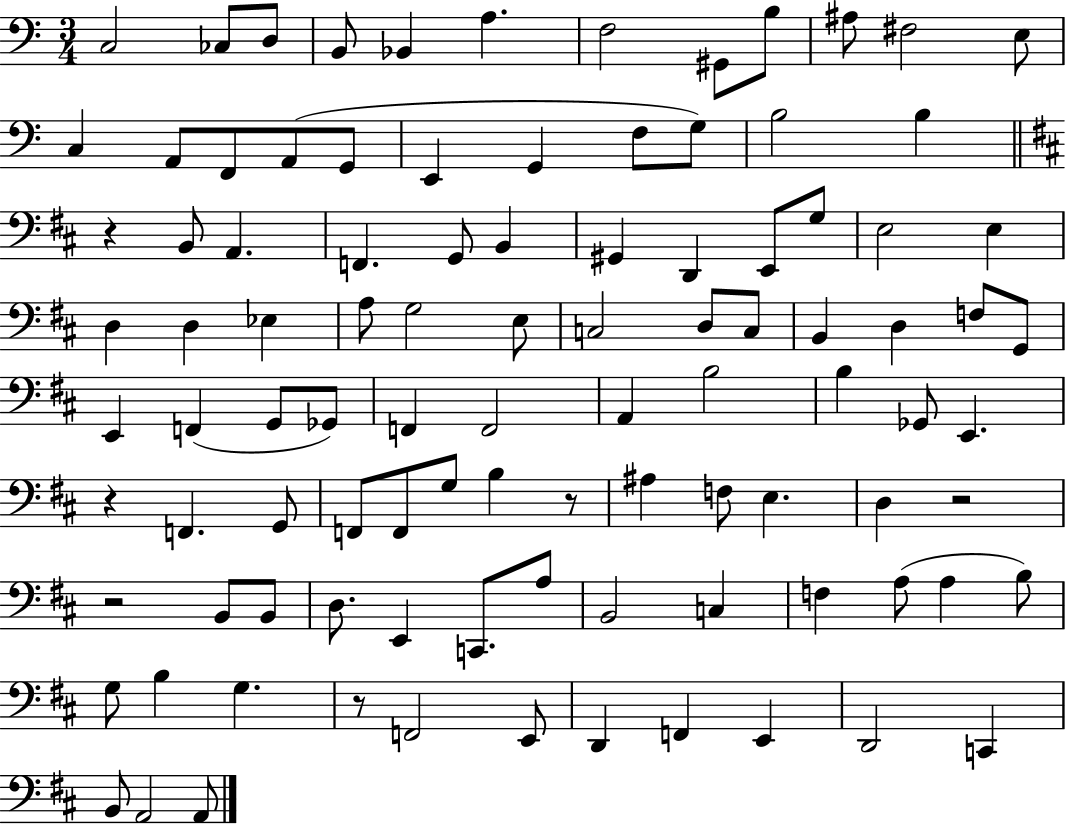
X:1
T:
M:3/4
L:1/8
K:C clef=bass
C,4 _C, D, | B,, _B,,2 A,3 | F,4 ^G,, B, | ^A, ^F,4 E, |
C,2 A,, F,, (A,, G,, | E,,2 G,,2 F, G,) | B,4 B,2 ||
K:Bm clef=bass
z2 B,, A,,3 | =F,,3 G,, B,,2 | ^G,,2 D,,2 E,, =G, | E,4 E,2 |
D,2 D,2 _E,2 | A, G,4 E, | =C,4 D, =C, | B,,2 D,2 =F, G,, |
E,,2 (=F,,2 G,, _G,,) | =F,,2 =F,,4 | A,,2 B,4 | B,2 _G,, E,,3 |
z2 =F,,3 G,, | =F,, =F,, G, B,2 z | ^A,2 =F, E,3 | D,2 z4 |
z4 B,, B,, | D,3/2 E,,2 =C,,3/2 A, | B,,4 =C,2 | =F,2 (A, A,2 B,) |
G, B,2 G,3 | z =F,,4 E,, | D,,2 =F,,2 E,,2 | D,,4 =C,,2 |
B,, A,,4 A,, |]